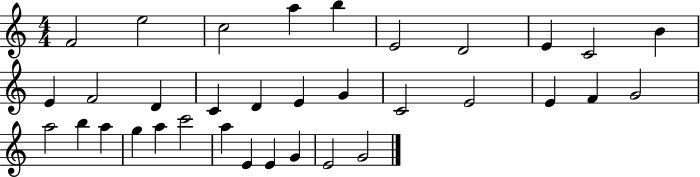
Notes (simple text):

F4/h E5/h C5/h A5/q B5/q E4/h D4/h E4/q C4/h B4/q E4/q F4/h D4/q C4/q D4/q E4/q G4/q C4/h E4/h E4/q F4/q G4/h A5/h B5/q A5/q G5/q A5/q C6/h A5/q E4/q E4/q G4/q E4/h G4/h